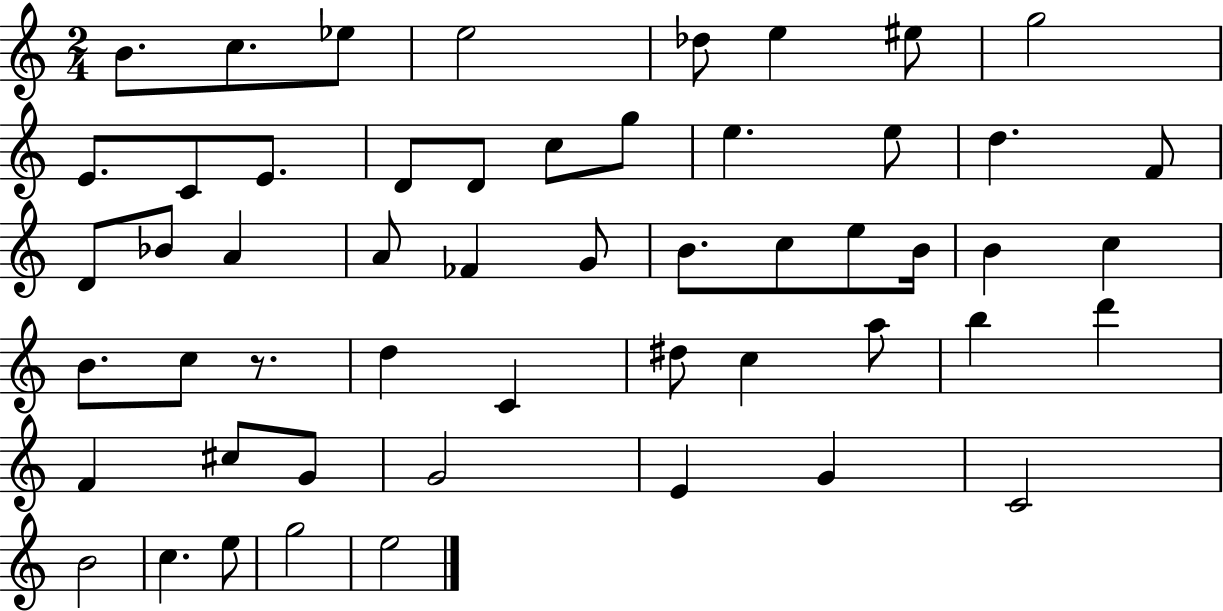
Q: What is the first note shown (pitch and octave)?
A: B4